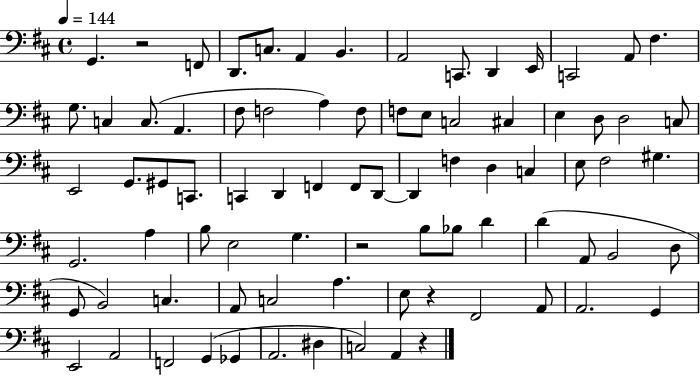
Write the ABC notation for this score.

X:1
T:
M:C
L:1/8
Q:1/4=144
K:D clef=bass
G,,3 z4 =F,, | D,,3/2 =C,3/2 A,,2 B,,3 | A,,4 =C,,3/2 D,,2 E,,/2 | =C,,4 A,, F,3 |
G,3/2 =C,2 (=C,3/2 A,,3 | F, =F,4 A,2) =F, | =F, E, =C,4 ^C,2 | E,2 D, D,4 =C, |
E,,4 G,,3/2 ^G,, =C,,3/2 | =C,,2 D,,2 =F,,2 =F,, D,,- | D,,2 =F,2 D,2 =C,2 | E, F,4 ^G,3 |
G,,6 A,2 | B, E,4 G,3 | z4 B, _B, D2 | (D2 A,, B,,4 D, |
G,, B,,4) =C,3 | A,, =C,4 A,3 | E, z2 F,,4 A,, | A,,6 G,,2 |
E,,4 A,,4 | =F,,4 (G,,2 _G,,2 | A,,6 ^D,2 | =C,4) A,,2 z2 |]